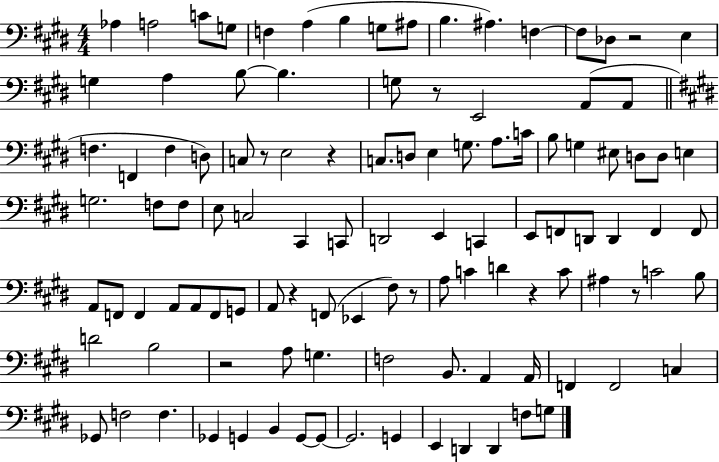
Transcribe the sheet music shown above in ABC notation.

X:1
T:
M:4/4
L:1/8
K:E clef=bass
_A,2 =A,4 =C =G, | =F,2 (A,2 B,2 =G, ^A, | B,3 ^A,3) =F,2- | =F, _D, z4 E,2 |
=G,2 A,2 B,- B,3 | =G, z E,,4 (A,, A,, ||
K:E clef=bass
=F,3 =F,,2 =F,2 =D,) | =C, z E,4 z2 | =C,3/2 =D, E,2 =G,3/2 A,3/2 =C/2 | B, =G,2 ^E, =D, =D, =E,2 |
=G,6 =F, =F, | E, =C,4 ^C,,2 =C,, | =D,,4 E,,2 =C,,2 | E,, =F,, =D,, =D,,2 =F,,2 =F,, |
A,, =F,, =F,,2 A,, A,, =F,, =G,, | A,, z2 (=F,, _E,,2 ^F,) z | A, =C2 =D2 z2 =C | ^A,2 z =C4 B, |
=D4 B,4 | z4 A, =G,3 | =F,4 B,,3/2 A,,2 A,,/2 | =F,,2 =F,,4 =C,2 |
_G,, =F,4 =F,3 | _G,,2 =G,,2 B,,2 =G,,- =G,,- | =G,,6 =G,,2 | E,,2 =D,,2 =D,,2 =F, =G, |]